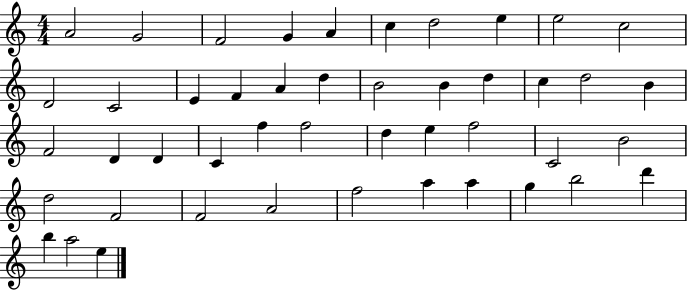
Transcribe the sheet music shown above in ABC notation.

X:1
T:
M:4/4
L:1/8
K:C
A4 G4 | F4 G2 A2 | c2 d4 e2 | e4 c4 |
D4 C4 | E2 F2 A2 d2 | B4 B2 d2 | c2 d4 B2 |
F4 D2 D2 | C2 f2 f4 | d2 e2 f4 | C4 B4 |
d4 F4 | F4 A4 | f4 a2 a2 | g2 b4 d'2 |
b2 a4 e2 |]